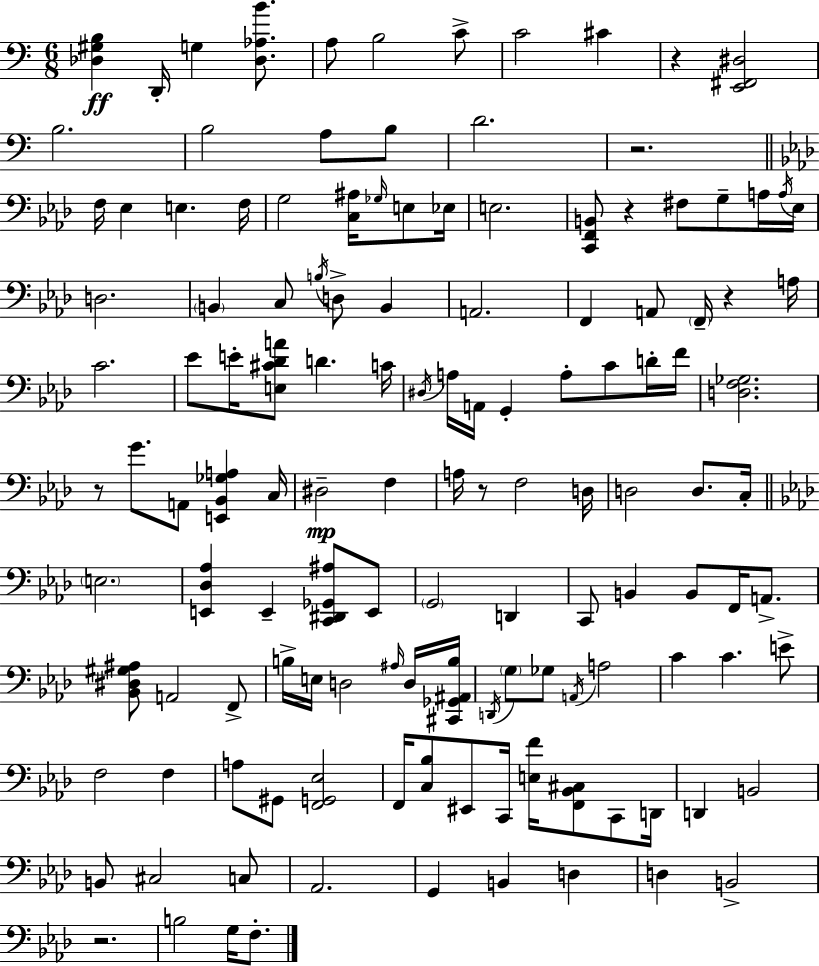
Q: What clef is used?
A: bass